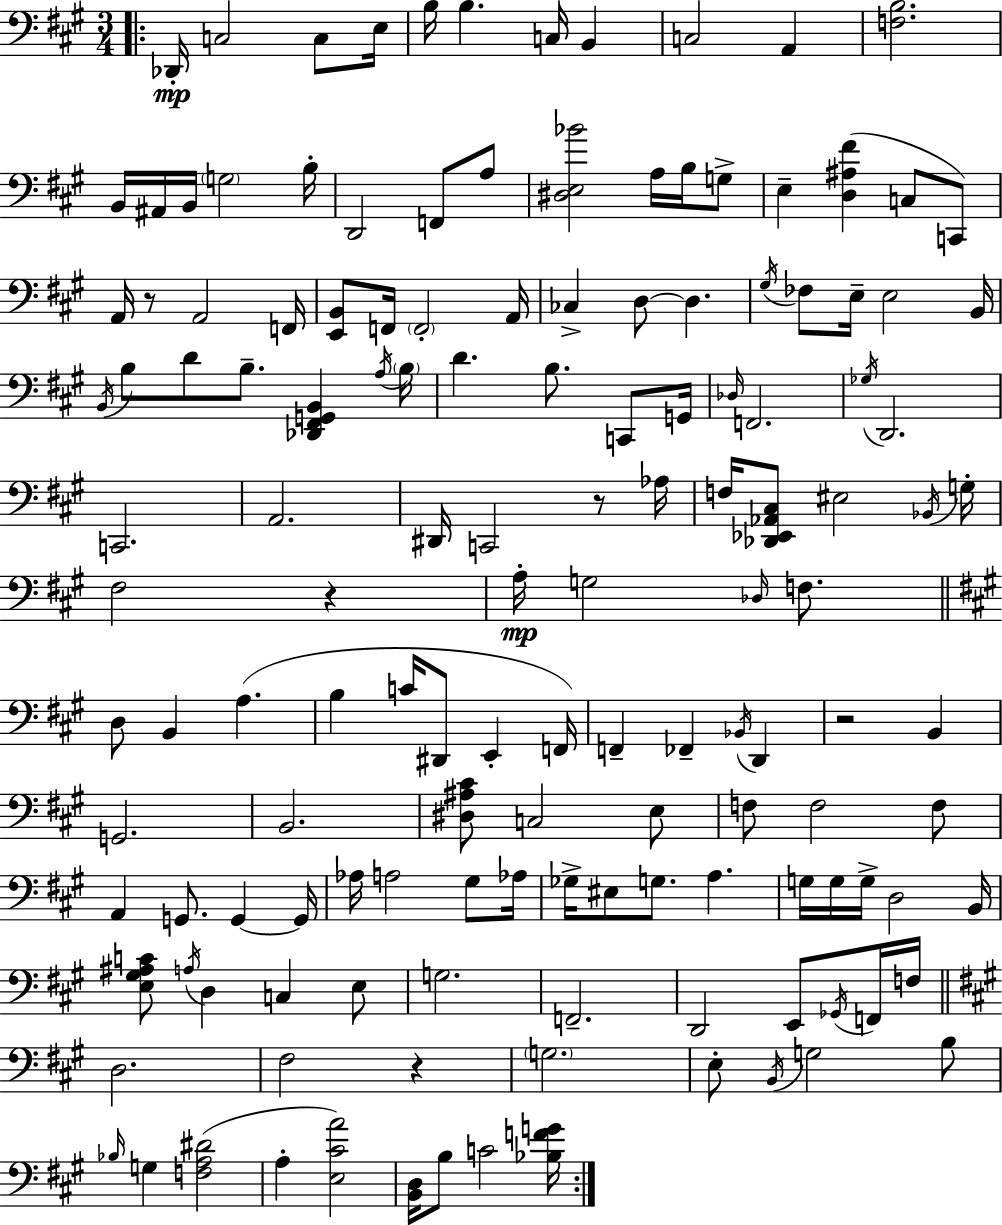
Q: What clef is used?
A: bass